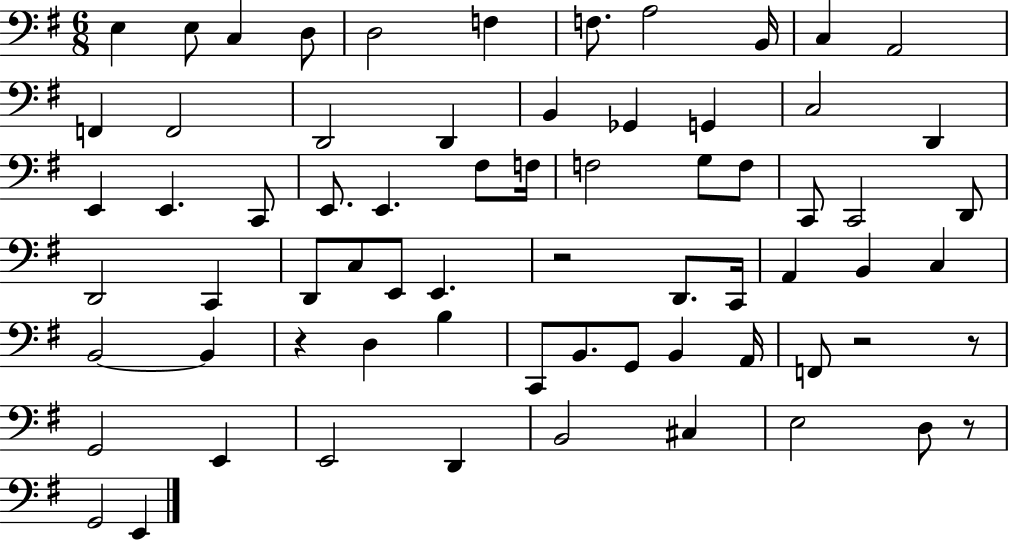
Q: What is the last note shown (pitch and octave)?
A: E2